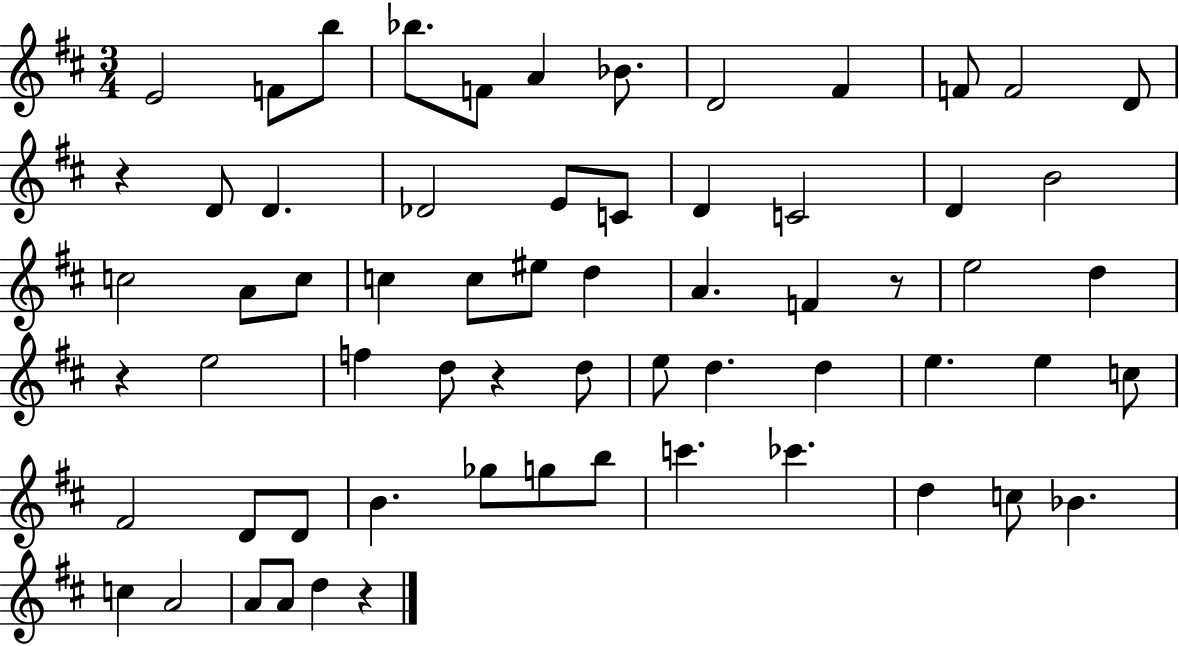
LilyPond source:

{
  \clef treble
  \numericTimeSignature
  \time 3/4
  \key d \major
  e'2 f'8 b''8 | bes''8. f'8 a'4 bes'8. | d'2 fis'4 | f'8 f'2 d'8 | \break r4 d'8 d'4. | des'2 e'8 c'8 | d'4 c'2 | d'4 b'2 | \break c''2 a'8 c''8 | c''4 c''8 eis''8 d''4 | a'4. f'4 r8 | e''2 d''4 | \break r4 e''2 | f''4 d''8 r4 d''8 | e''8 d''4. d''4 | e''4. e''4 c''8 | \break fis'2 d'8 d'8 | b'4. ges''8 g''8 b''8 | c'''4. ces'''4. | d''4 c''8 bes'4. | \break c''4 a'2 | a'8 a'8 d''4 r4 | \bar "|."
}